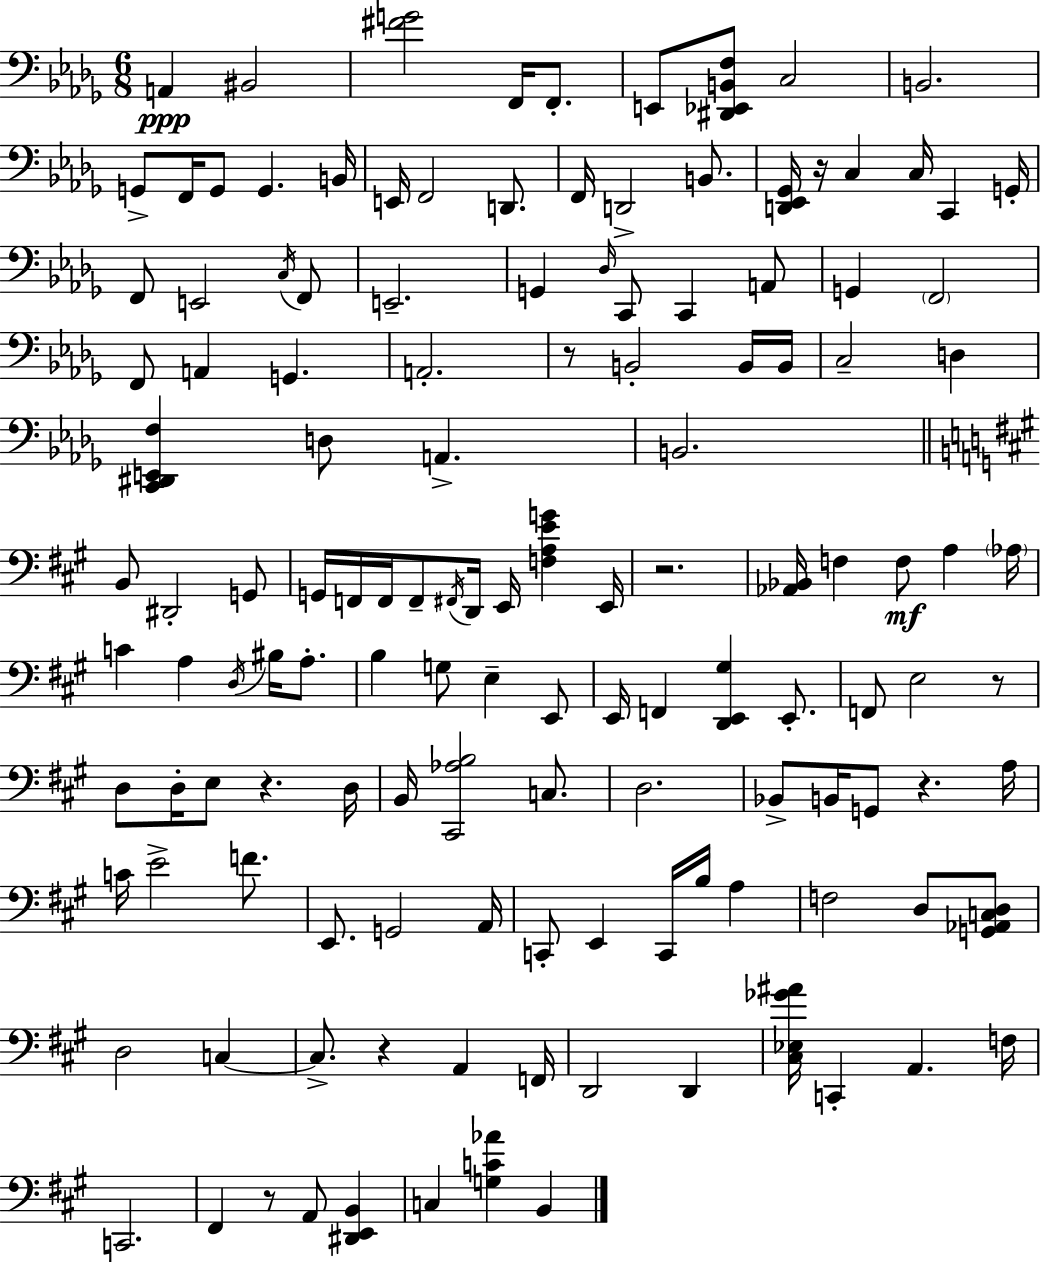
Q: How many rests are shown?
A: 8